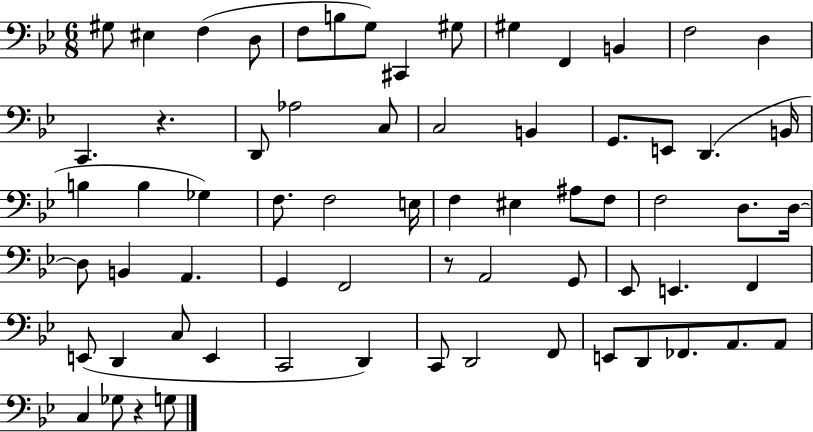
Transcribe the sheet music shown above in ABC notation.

X:1
T:
M:6/8
L:1/8
K:Bb clef=bass
^G, ^E,2 (F,2 D, | F, =B, G,) ^C,,2 ^G, | ^G,2 F,,2 =B,,2 | F,4 D,2 |
C,,3 z3 | D,, _A,4 C, | C,4 =B,,2 | G,,3/2 =E,, (D,,3 =B,,/2 |
=B,2 =B,2 _G,2) | F,3/2 F,4 =E,/2 | F,2 ^E,2 ^A, F, | F,4 D,3/2 D,/2- |
D, =B,,2 A,,3 | G,,2 F,,4 | z A,,4 G,, | E,, =E,,3 F,,2 |
(=E,, D,,2 C, =E,,2 | C,,4 D,,2) | C,, D,,4 F,, | =E,, D,, _F,,3/2 A,,3/2 A,, |
C,2 _G, z2 =G, |]